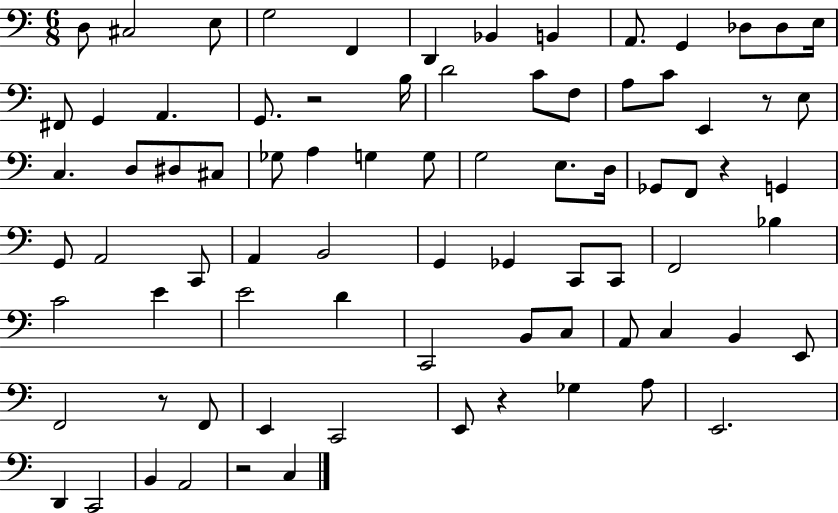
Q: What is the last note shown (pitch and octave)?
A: C3